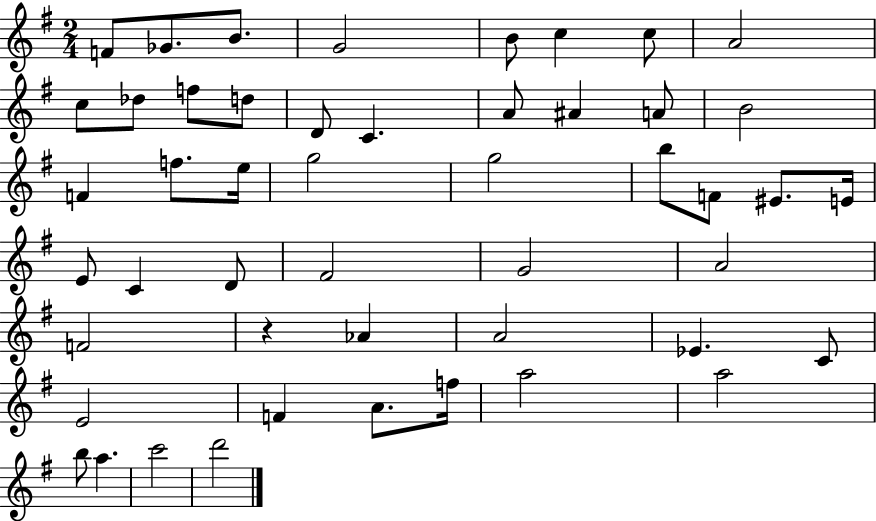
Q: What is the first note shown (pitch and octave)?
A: F4